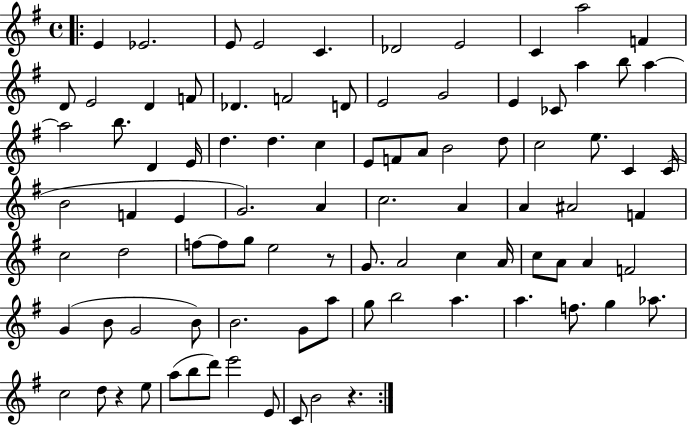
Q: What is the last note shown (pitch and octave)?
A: B4